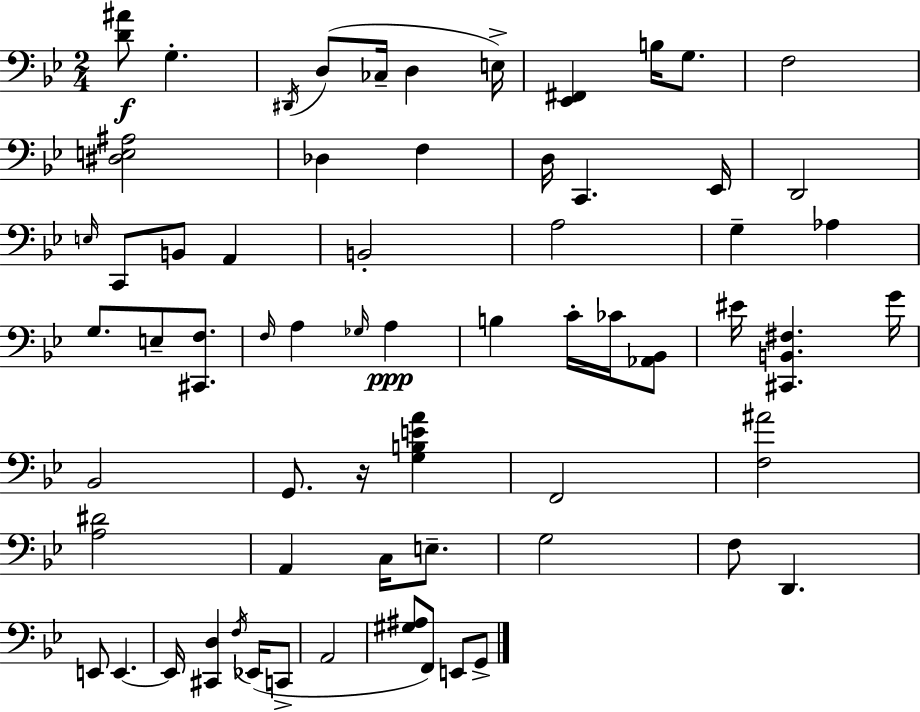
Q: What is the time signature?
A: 2/4